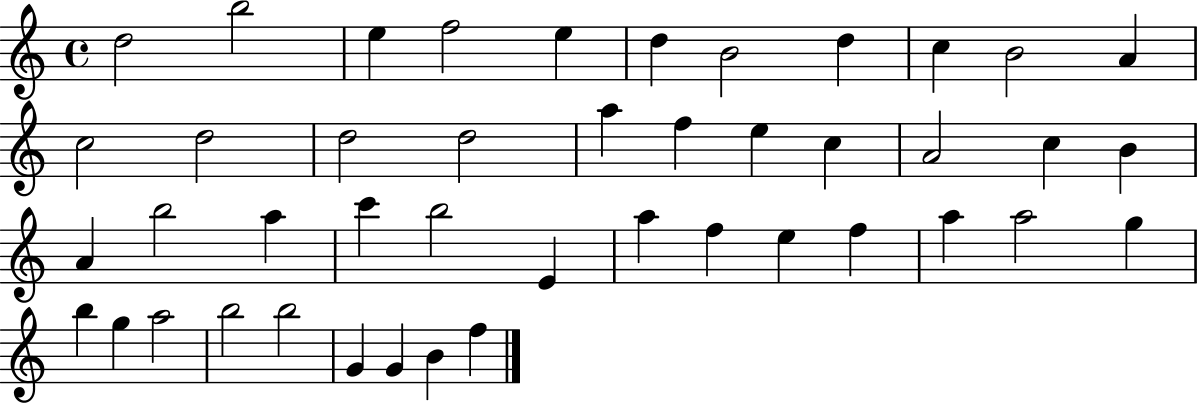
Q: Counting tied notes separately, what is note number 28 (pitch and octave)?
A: E4